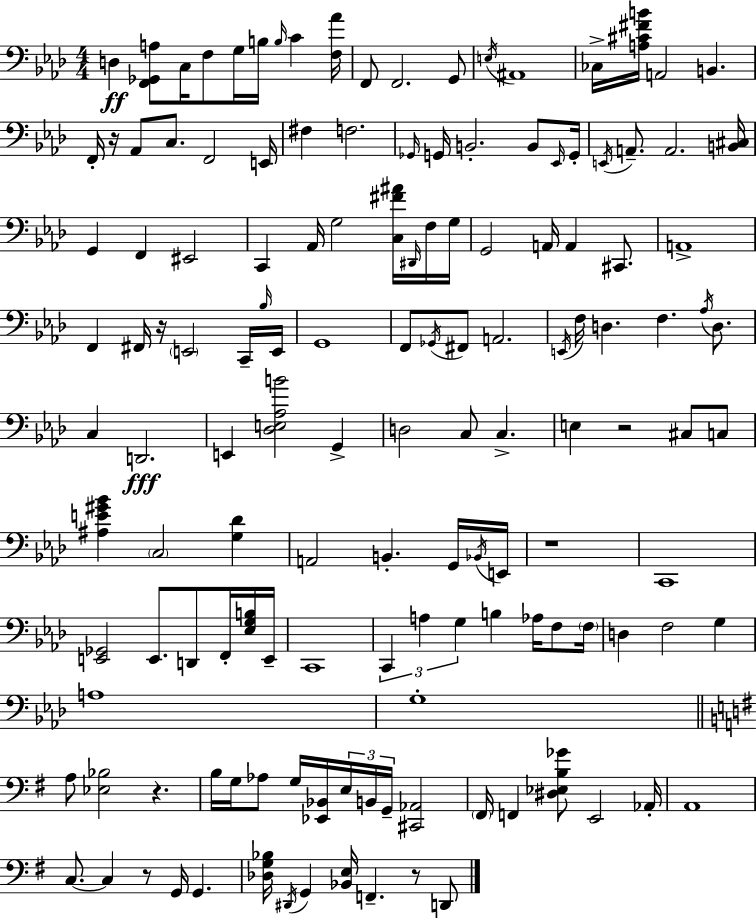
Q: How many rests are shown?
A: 7